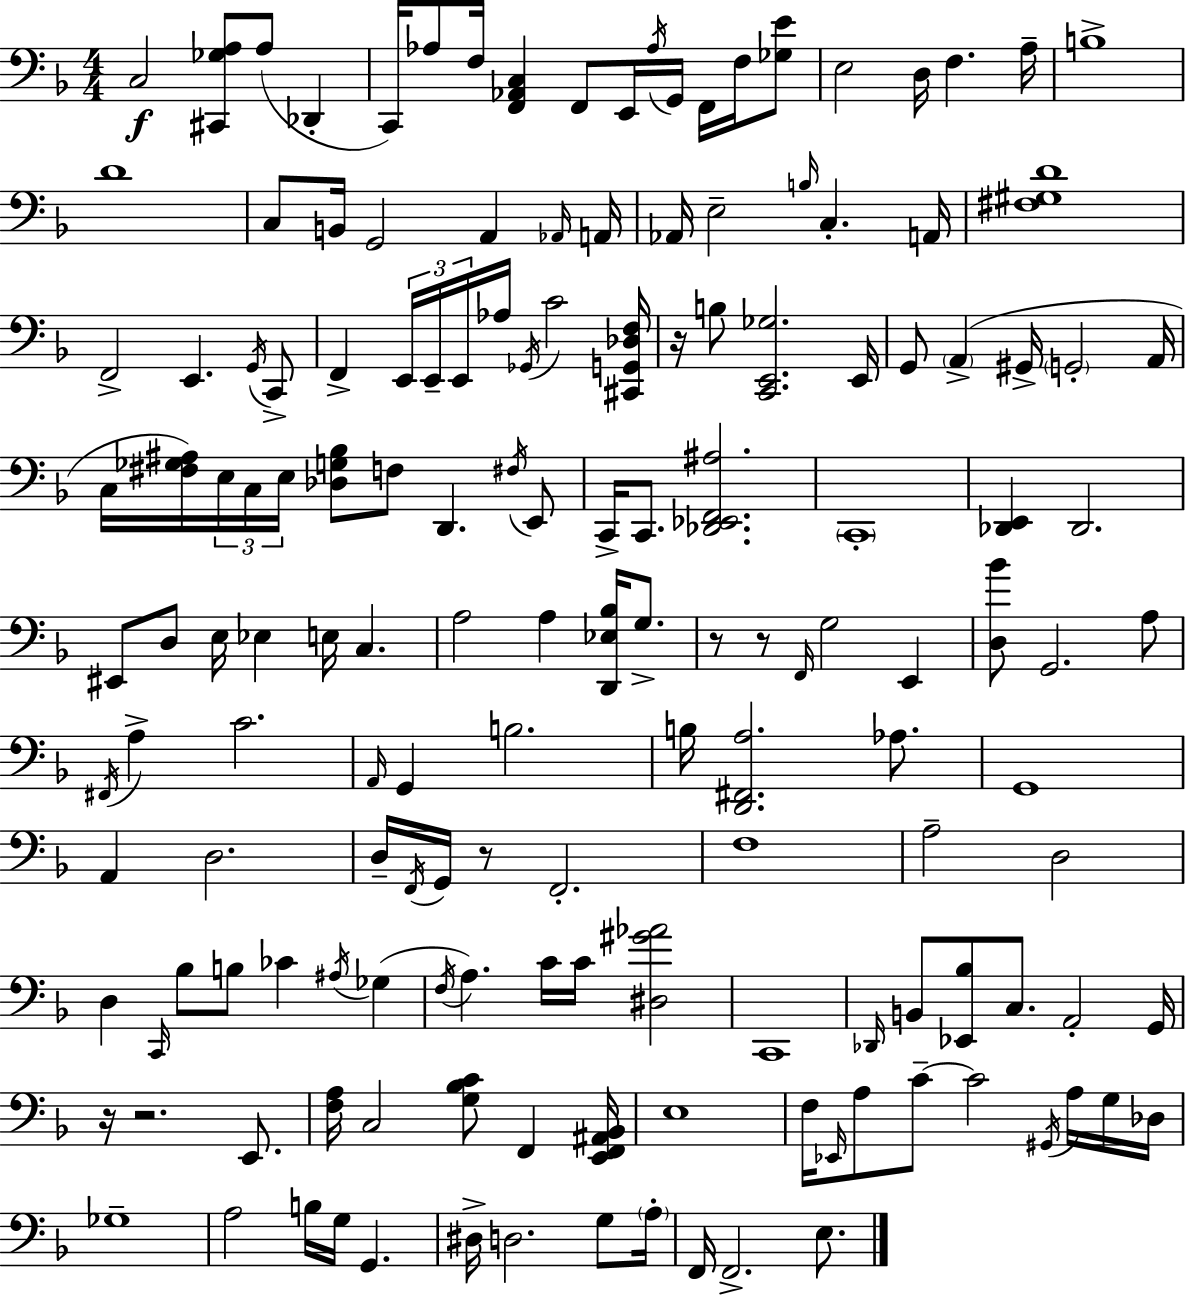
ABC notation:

X:1
T:
M:4/4
L:1/8
K:F clef=bass
!f!C,4 [^C,,_G,A,] (A, ._D,,2 | C,,/2) _A, F,/2 [F,,_A,,C,]2 F,, E,,/2 {/_A,/2} G,,/2 F,,/2 F,/2 [_G,E] | E,4 D,/2 F,3 !tenuto!A,/2 | !accent!=B,8 |
D8 | C, =B,,/2 G,,4 A,,2 {_A,,/2} =A,,/2 | _A,,/2 !tenuto!E,4 {=B,/2} .C,3 =A,,/2 | [^F,^G,D]8 |
!accent!F,,4 E,,3 {/G,,/2} !accent!C,, | !accent!F,,2 (3E,,/2 !tenuto!E,,/2 E,,/2 _A,/2 {/_G,,/2} C4 [^C,,=G,,_D,F,]/2 | z/2 =B, [C,,E,,_G,]6 E,,/2 | G,, (!accent!A,,2 !accent!^G,,/2 .=G,,4 A,,/2 |
C,/2 [^F,_G,^A,]/2) (3E,/2 C,/2 E,/2 [_D,=G,B,] =F, =D,,3 {/^F,/2} E,, | !accent!C,,/2 C,,3/2 [_D,,_E,,F,,^A,]6 | .C,,8 | [_D,,E,,]2 _D,,6 |
^E,, D, =E,/2 _E,2 =E,/2 C,3 | A,4 A,2 [D,,_E,B,]/2 !accent!G,3/2 | z z {F,,/2} G,4 E,,2 | [D,B] G,,6 A, |
{/^F,,/2} !accent!A,2 C6 | {A,,/2} G,,2 =B,6 | =B,/2 [D,,^F,,A,]6 _A,3/2 | G,,8 |
A,,2 D,6 | !tenuto!D,/2 {/F,,/2} G,,/2 z .F,,6 | F,8 | !tenuto!A,4 D,4 |
D,2 {C,,/2} B, =B, _C2 {/^A,/2} (_G,2 | {/F,/2} A,3) C/2 C/2 [^D,^G_A]4 | C,,8 | {_D,,/2} =B,, [_E,,_B,] C,3/2 .A,,4 G,,/2 |
z/2 z6 E,,3/2 | [F,A,]/2 C,4 [G,B,C] F,,2 [E,,F,,^A,,B,,]/2 | E,8 | F,/2 {_E,,/2} A, !tenuto!C- C4 {/^G,,/2} A,/2 =G,/2 _D,/2 |
!tenuto!_G,8 | A,4 =B,/2 G,/2 G,,3 | !accent!^D,/2 =D,6 G, .A,/2 | F,,/2 !accent!F,,6 E,3/2 |]